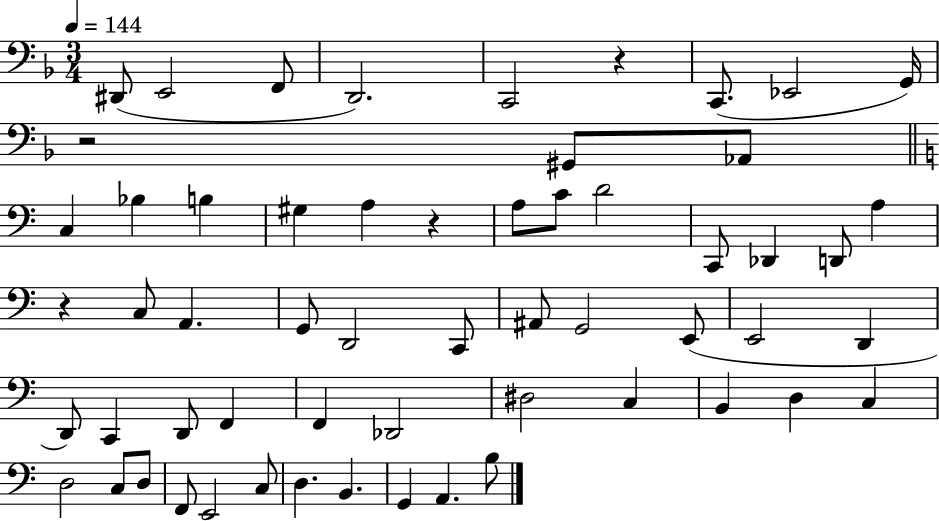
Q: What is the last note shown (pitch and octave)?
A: B3